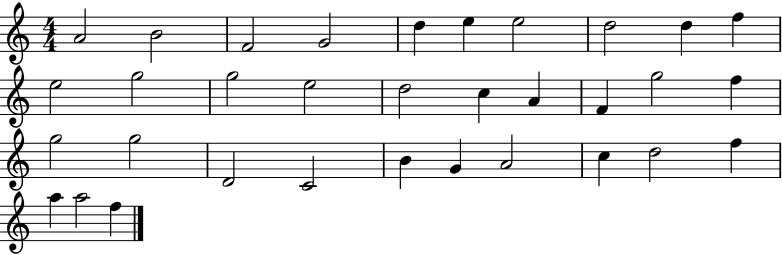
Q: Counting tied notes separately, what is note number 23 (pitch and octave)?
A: D4